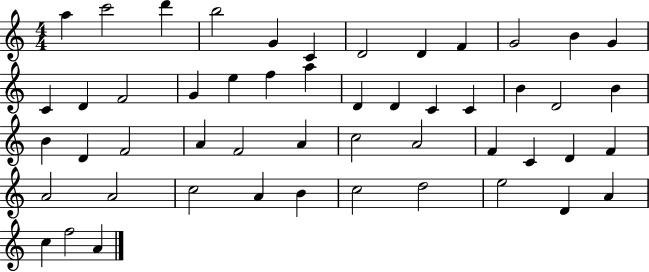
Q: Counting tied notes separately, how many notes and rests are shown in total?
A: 51